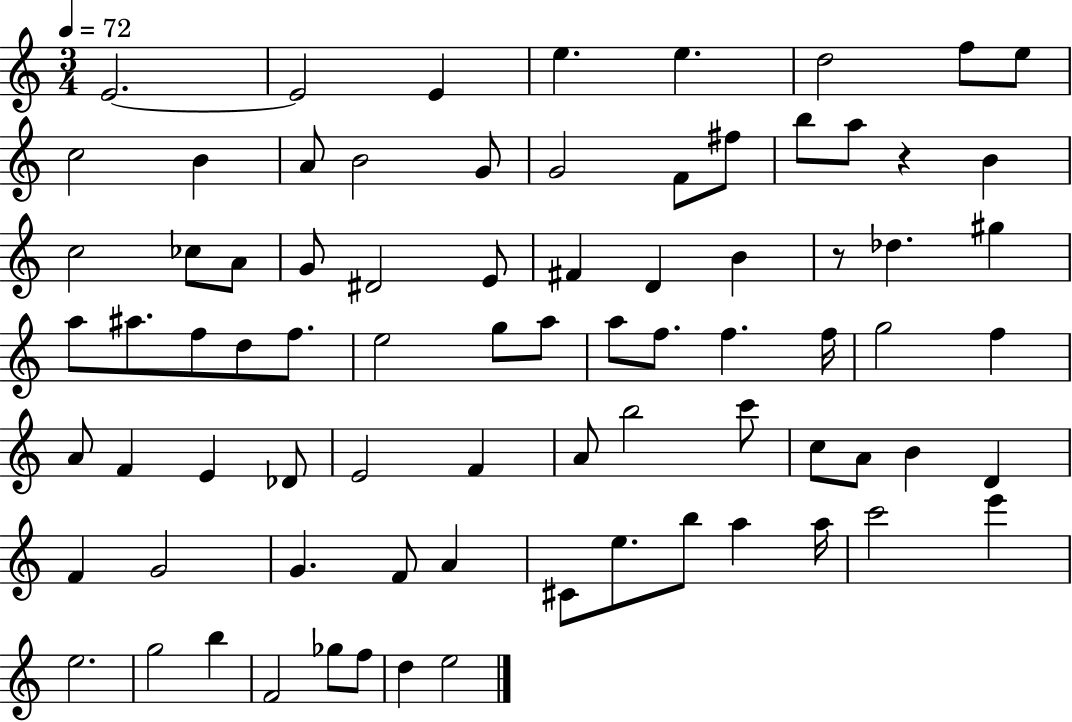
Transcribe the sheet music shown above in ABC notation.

X:1
T:
M:3/4
L:1/8
Q:1/4=72
K:C
E6- | E4 E2 | e3 e3 | d4 f e |
c4 B2 | A B4 G | G4 F ^f | b a z2 B2 |
c4 _c A | G ^D4 E | ^F2 D2 B2 | z _d3 ^g2 |
a ^a3/2 f d f3/2 | e4 g a | a f3/2 f3 f/2 | g4 f2 |
A F2 E2 _D | E4 F2 | A b4 c' | c A B2 D2 |
F2 G4 | G3 F A2 | ^C e3/2 b a2 a/2 | c'4 e'2 |
e6 | g4 b2 | F4 _g f | d2 e4 |]